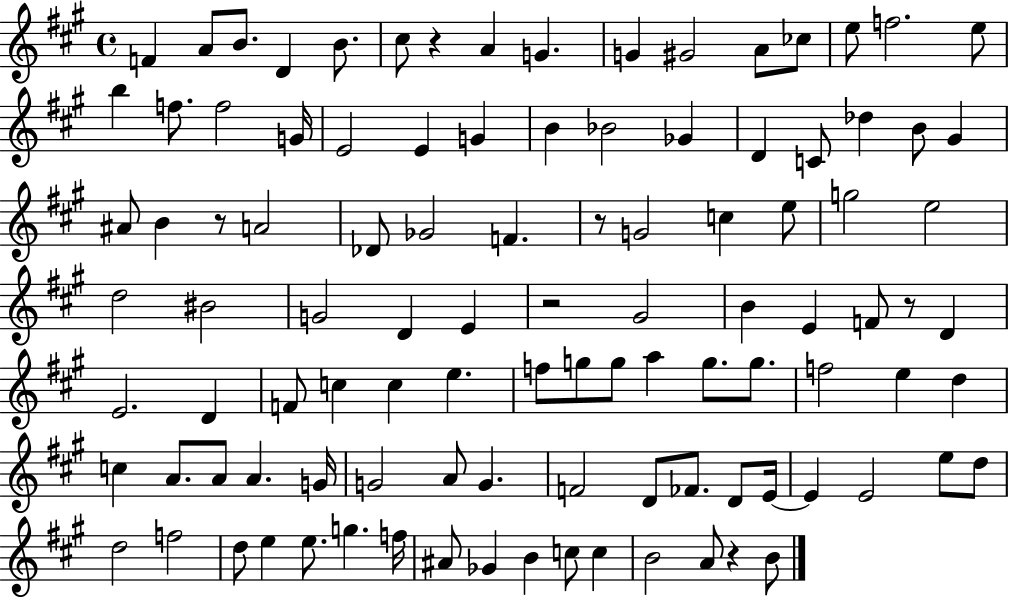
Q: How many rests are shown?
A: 6